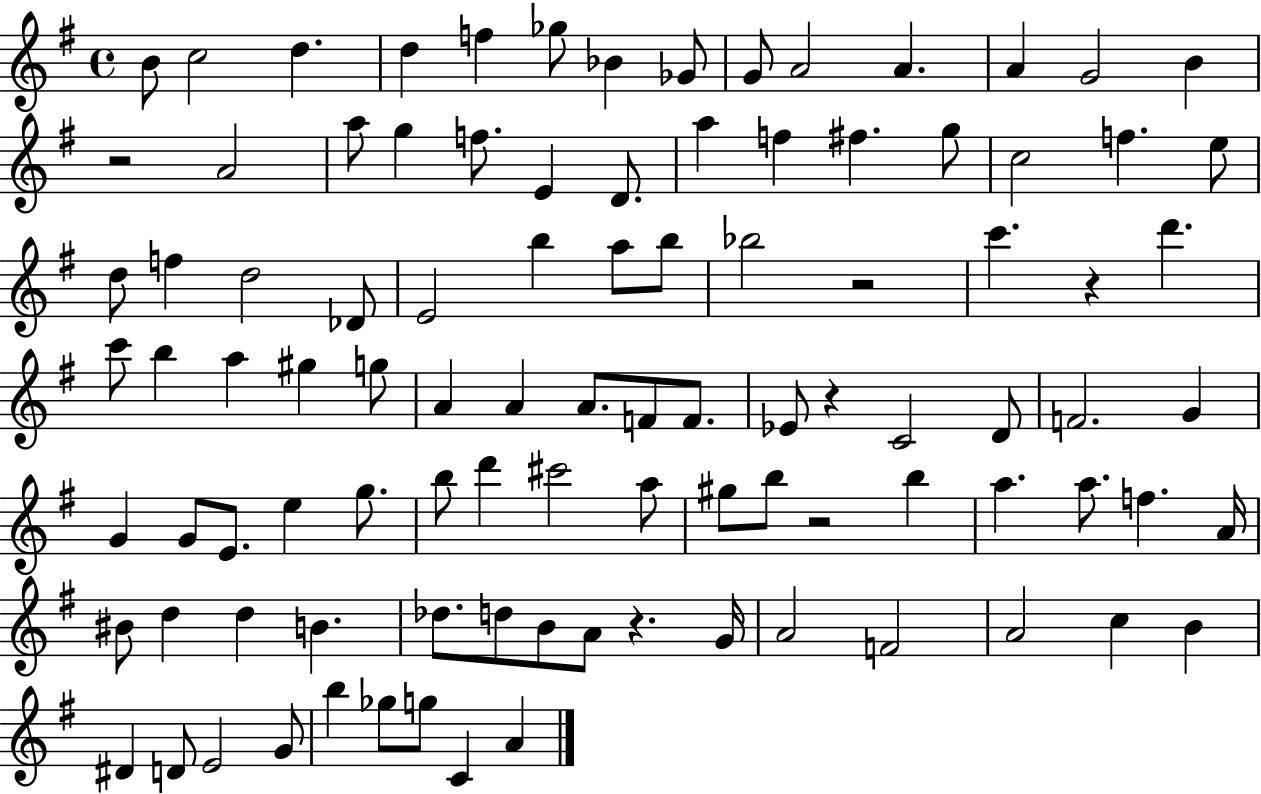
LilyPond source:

{
  \clef treble
  \time 4/4
  \defaultTimeSignature
  \key g \major
  b'8 c''2 d''4. | d''4 f''4 ges''8 bes'4 ges'8 | g'8 a'2 a'4. | a'4 g'2 b'4 | \break r2 a'2 | a''8 g''4 f''8. e'4 d'8. | a''4 f''4 fis''4. g''8 | c''2 f''4. e''8 | \break d''8 f''4 d''2 des'8 | e'2 b''4 a''8 b''8 | bes''2 r2 | c'''4. r4 d'''4. | \break c'''8 b''4 a''4 gis''4 g''8 | a'4 a'4 a'8. f'8 f'8. | ees'8 r4 c'2 d'8 | f'2. g'4 | \break g'4 g'8 e'8. e''4 g''8. | b''8 d'''4 cis'''2 a''8 | gis''8 b''8 r2 b''4 | a''4. a''8. f''4. a'16 | \break bis'8 d''4 d''4 b'4. | des''8. d''8 b'8 a'8 r4. g'16 | a'2 f'2 | a'2 c''4 b'4 | \break dis'4 d'8 e'2 g'8 | b''4 ges''8 g''8 c'4 a'4 | \bar "|."
}